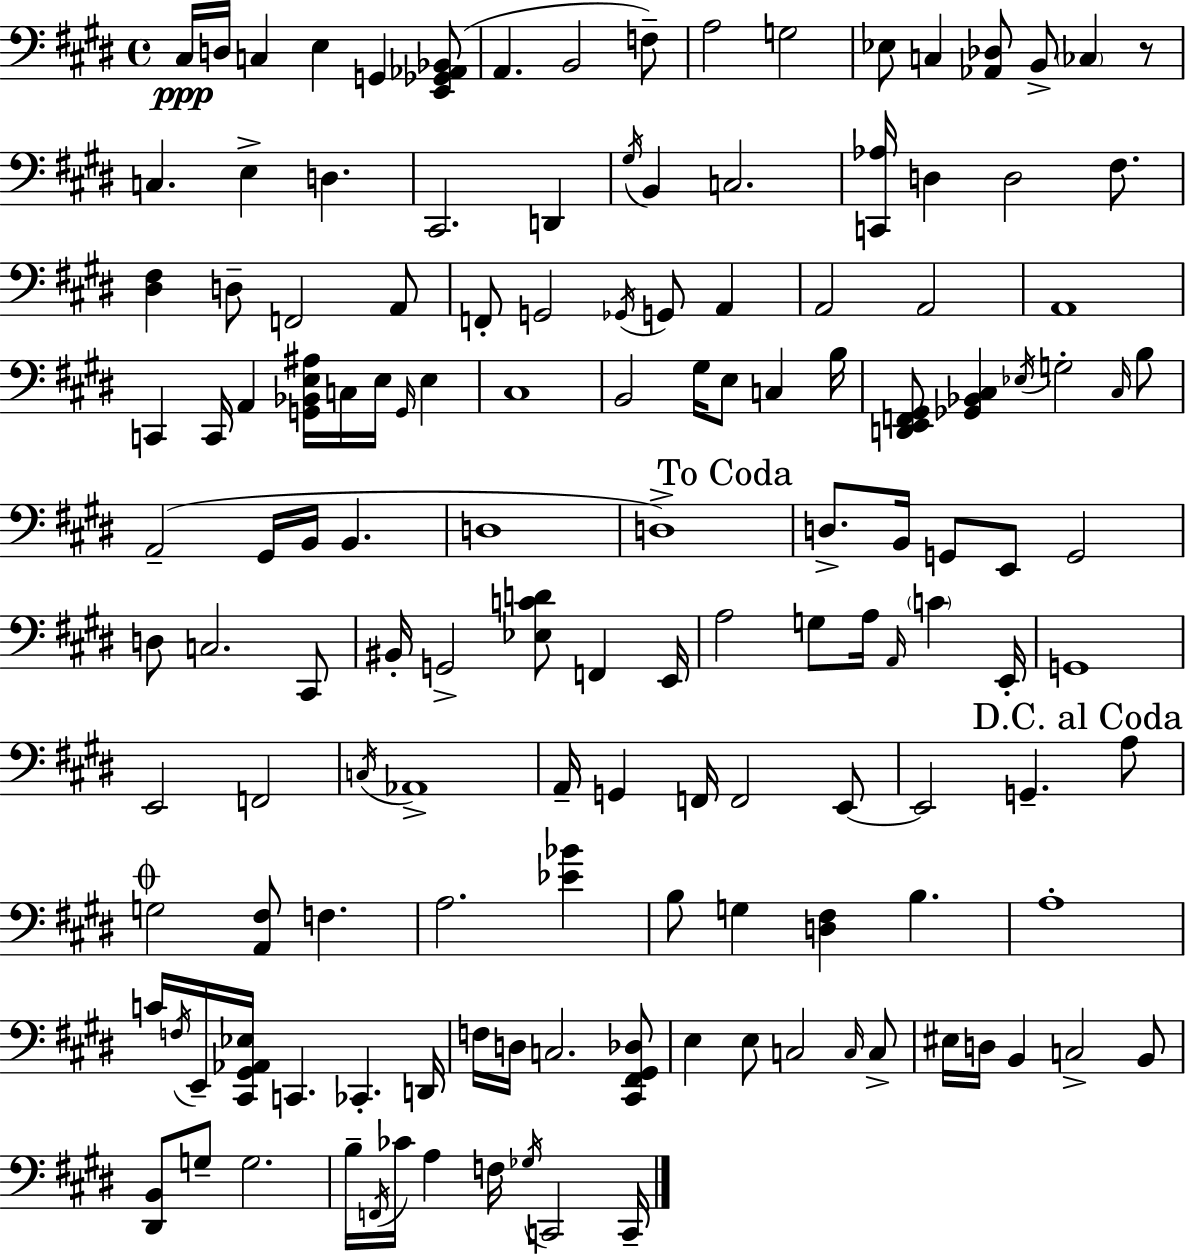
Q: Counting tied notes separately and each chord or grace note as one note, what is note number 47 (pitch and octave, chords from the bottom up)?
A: G2